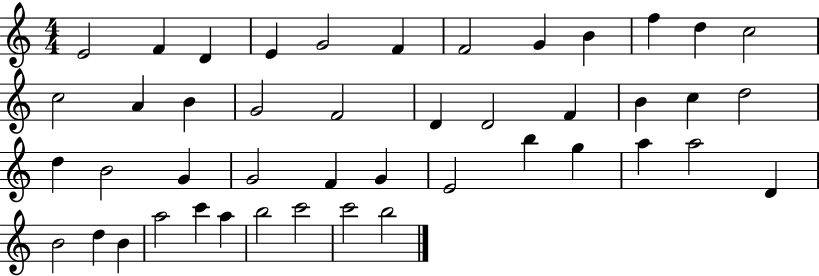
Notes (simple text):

E4/h F4/q D4/q E4/q G4/h F4/q F4/h G4/q B4/q F5/q D5/q C5/h C5/h A4/q B4/q G4/h F4/h D4/q D4/h F4/q B4/q C5/q D5/h D5/q B4/h G4/q G4/h F4/q G4/q E4/h B5/q G5/q A5/q A5/h D4/q B4/h D5/q B4/q A5/h C6/q A5/q B5/h C6/h C6/h B5/h